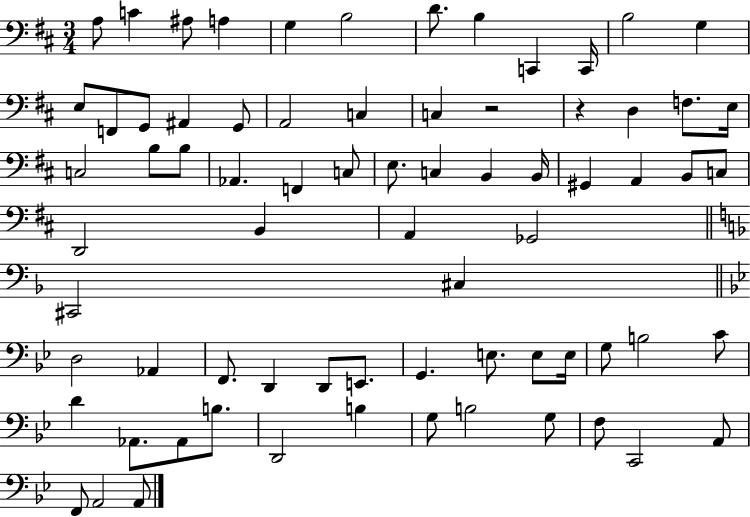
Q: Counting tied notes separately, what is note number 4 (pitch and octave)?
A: A3